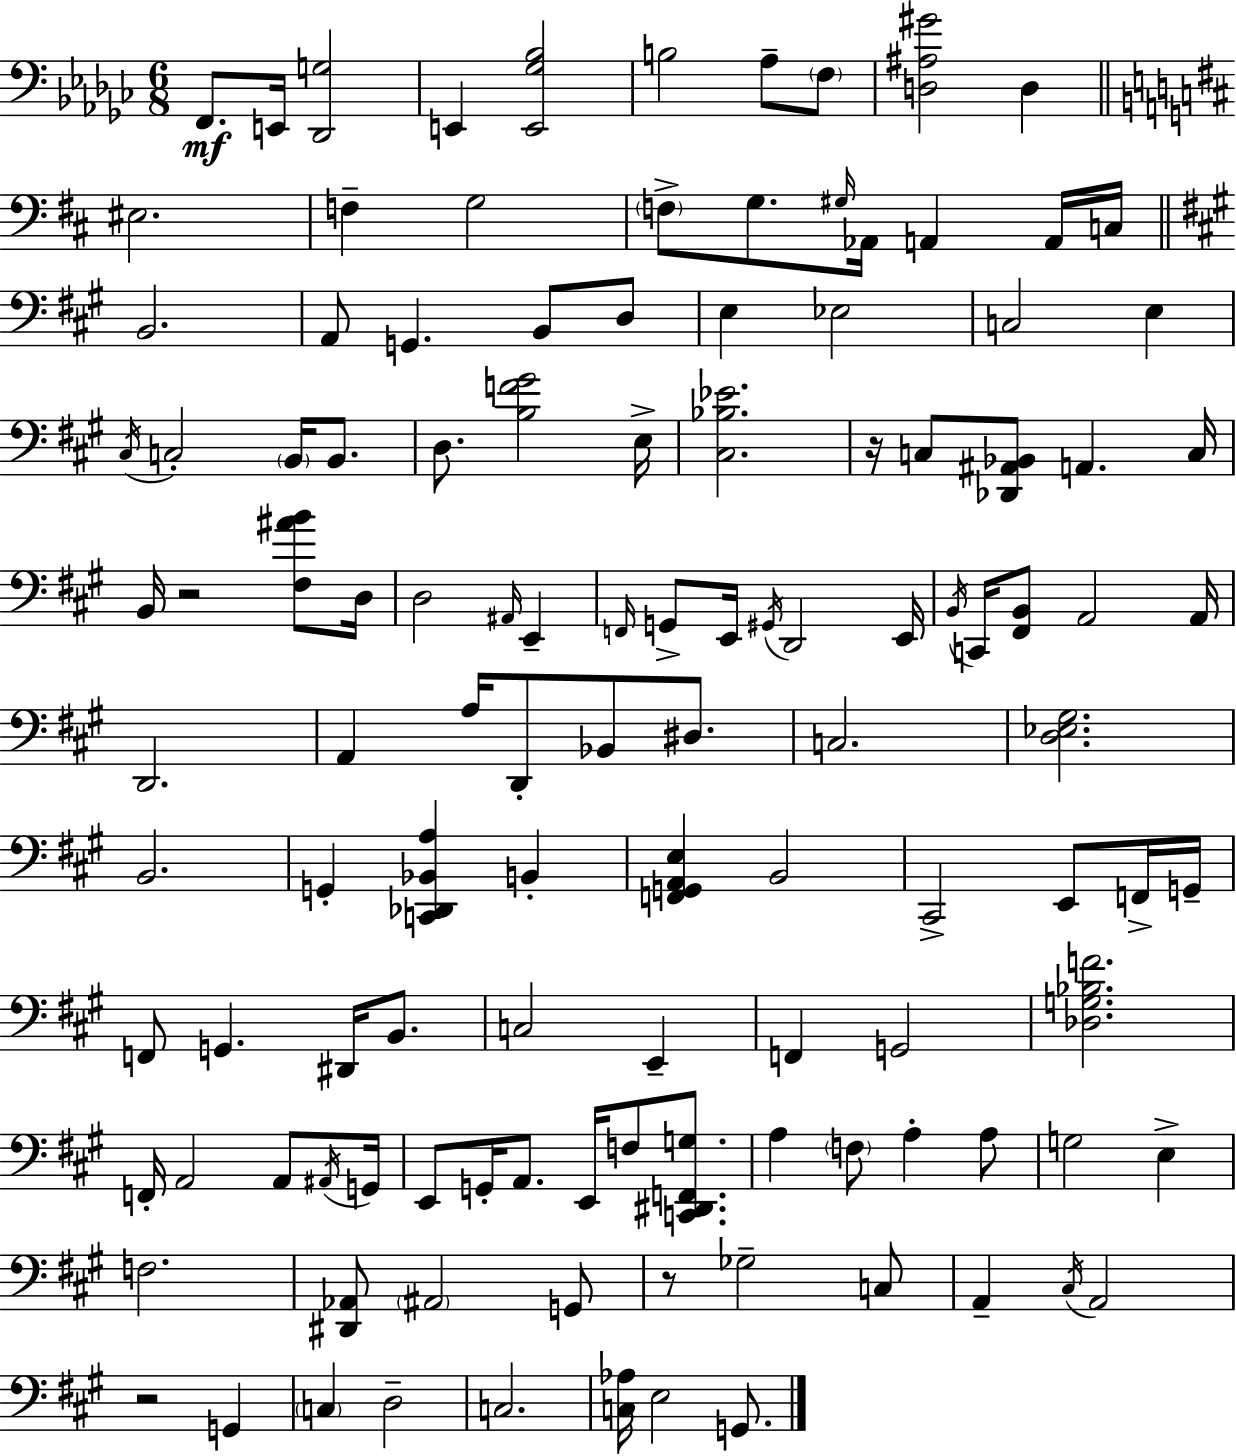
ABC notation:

X:1
T:
M:6/8
L:1/8
K:Ebm clef=bass
!mf!F,,3/2 =E,,/2 [D,,=G,]4 | =E,,2 [=E,,G,B,]4 | =B,4 !tenuto!A, F, | [=D,^A,^G]4 =D,2 ||
K:D clef=bass
^E,6 | !tenuto!=F,2 G,4 | !accent!=F, G,3/2 {^G,/2} _A,,/2 =A,,2 =A,,/2 =C,/2 ||
K:A clef=bass
B,,6 | A,, =G,,3 B,, D, | E,2 _E,4 | =C,4 E,2 |
{/C,/2} .=C,4 B,,/2 B,,3/2 | D,3/2 [B,=FG]4 !accent!E,/2 | [C,_B,_E]6 | z/2 =C, [_D,,^A,,_B,,] =A,,3 =C,/2 |
B,,/2 z4 [F,^AB] D,/2 | D,4 {^A,,/2} !tenuto!E,,2 | {=F,,/2} !accent!=G,, E,,/2 {/^G,,/2} D,,4 E,,/2 | {/B,,/2} =C,,/2 [F,,B,,] A,,4 A,,/2 |
D,,6 | A,,2 A,/2 .D,, _B,, ^D,3/2 | =C,6 | [D,_E,G,]6 |
B,,6 | .=G,,2 [=C,,_D,,_B,,A,]2 .=B,,2 | [=F,,=G,,A,,E,]2 B,,4 | !accent!C,,4 E,, !accent!=F,,/2 !tenuto!=G,,/2 |
=F,, =G,,3 ^D,,/2 B,,3/2 | =C,4 !tenuto!E,,2 | =F,,2 =G,,4 | [_D,=G,_B,=F]6 |
.=F,,/2 A,,4 A,, {/^A,,/2} =G,,/2 | E,, .=G,,/2 A,,3/2 E,,/2 =F, [=C,,^D,,=F,,=G,]3/2 | A,2 =F, .A,2 A, | =G,4 !accent!E,2 |
=F,6 | [^D,,_A,,] ^A,,4 =G,, | z !tenuto!_G,4 =C, | !tenuto!A,,2 {/C,/2} A,,4 |
z4 =G,,2 | =C,2 !tenuto!D,4 | =C,6 | [=C,_A,]/2 E,4 =G,,3/2 |]